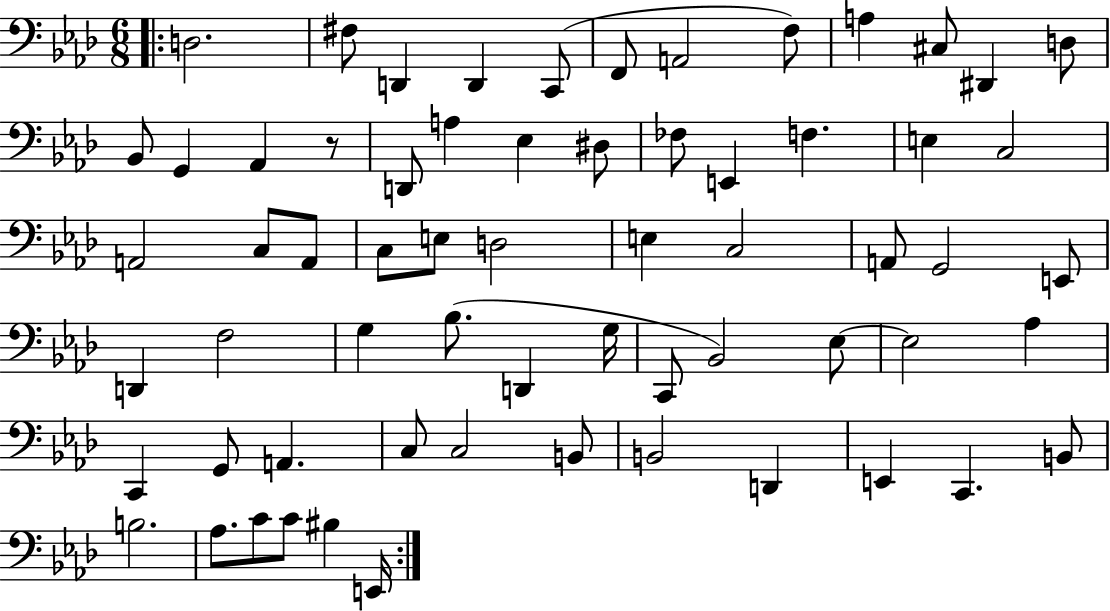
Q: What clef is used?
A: bass